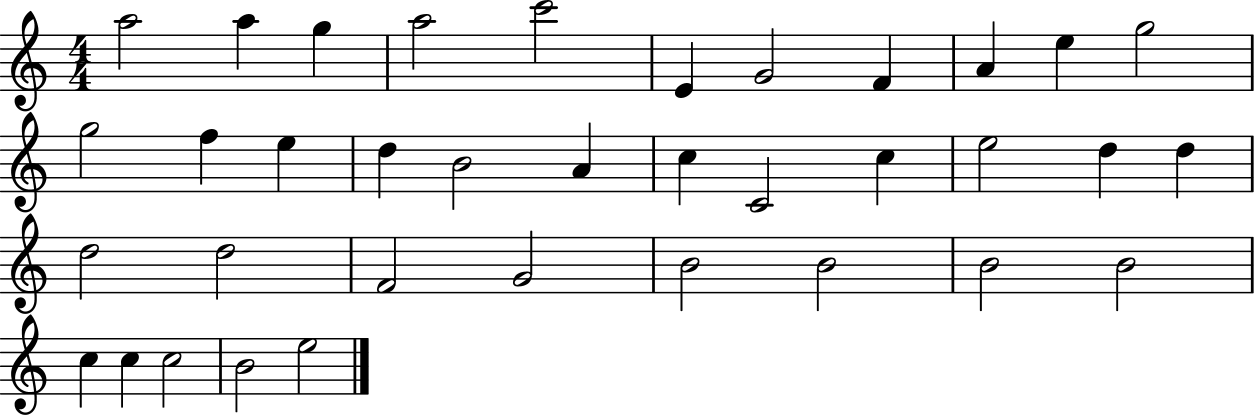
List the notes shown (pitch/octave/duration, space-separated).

A5/h A5/q G5/q A5/h C6/h E4/q G4/h F4/q A4/q E5/q G5/h G5/h F5/q E5/q D5/q B4/h A4/q C5/q C4/h C5/q E5/h D5/q D5/q D5/h D5/h F4/h G4/h B4/h B4/h B4/h B4/h C5/q C5/q C5/h B4/h E5/h